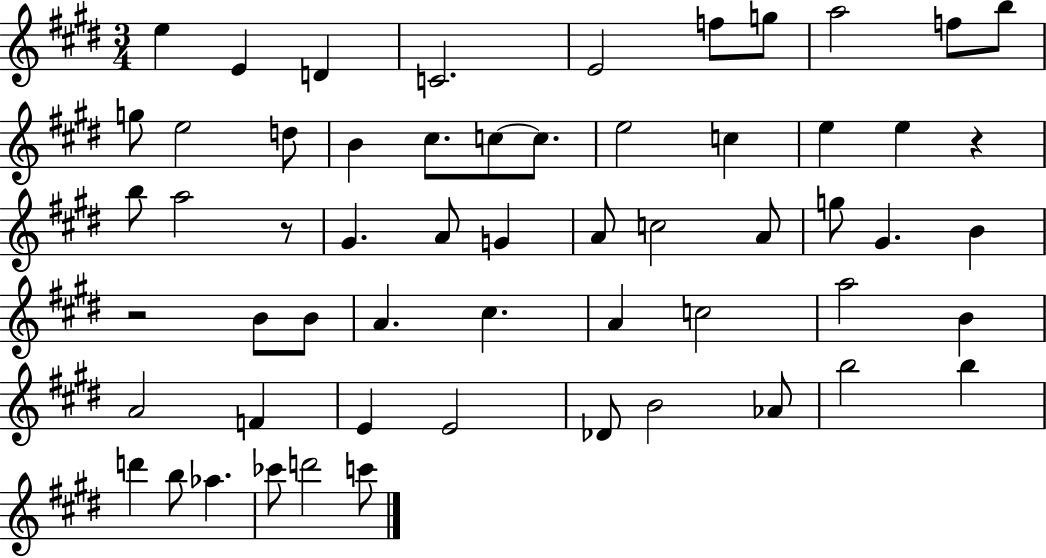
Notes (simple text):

E5/q E4/q D4/q C4/h. E4/h F5/e G5/e A5/h F5/e B5/e G5/e E5/h D5/e B4/q C#5/e. C5/e C5/e. E5/h C5/q E5/q E5/q R/q B5/e A5/h R/e G#4/q. A4/e G4/q A4/e C5/h A4/e G5/e G#4/q. B4/q R/h B4/e B4/e A4/q. C#5/q. A4/q C5/h A5/h B4/q A4/h F4/q E4/q E4/h Db4/e B4/h Ab4/e B5/h B5/q D6/q B5/e Ab5/q. Cb6/e D6/h C6/e